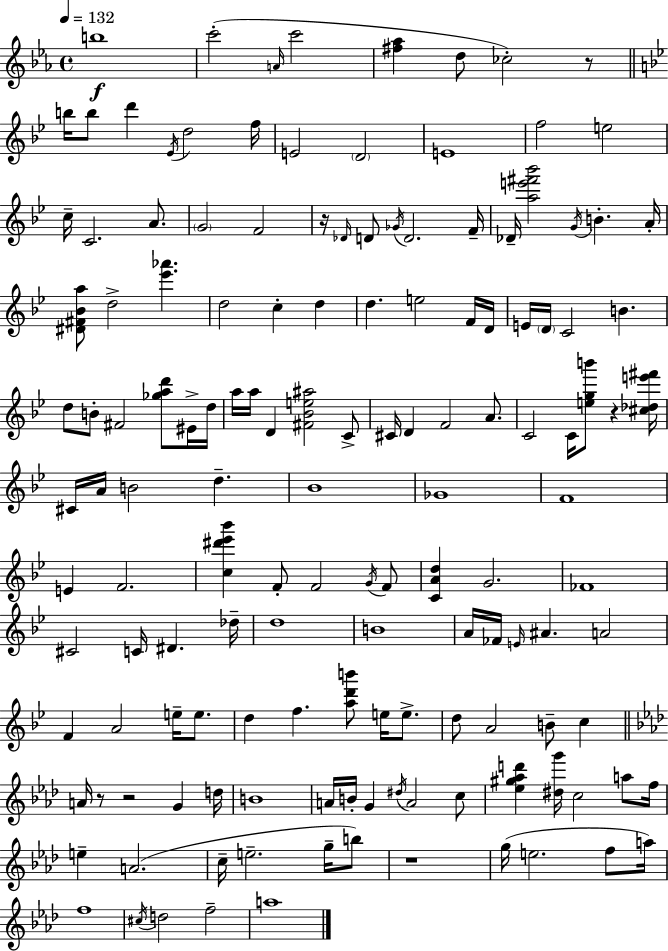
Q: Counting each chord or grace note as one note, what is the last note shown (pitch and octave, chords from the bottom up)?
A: A5